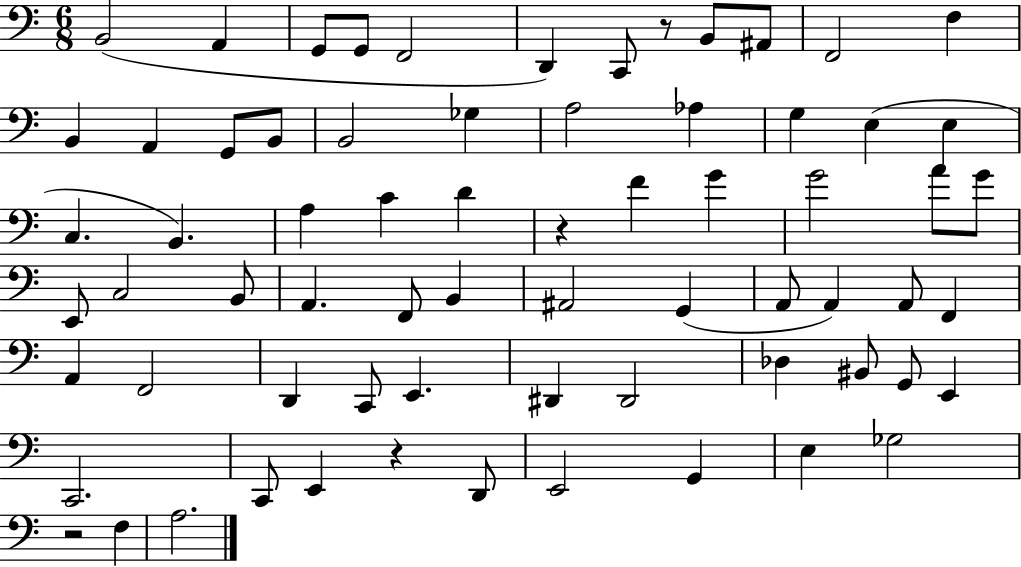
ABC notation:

X:1
T:
M:6/8
L:1/8
K:C clef=bass
(B,,4 A,,2 | G,, G,, F,,4 | D,,2) C,, z B,, ^A,, | F,,4 F,2 |
B,,2 A,,2 G,, B,, | B,,4 _G,2 | A,4 _A,2 | G,2 (E,2 E,2 |
C,3 B,,3) | A,2 C2 D2 | z2 F2 G2 | G4 A G |
E,, C,4 B,, | A,,3 F,, B,,2 | ^A,,4 (G,,2 | A,, A,,2) A,, F,,2 |
A,,2 F,,4 | D,,2 C,, E,,3 | ^D,,2 ^D,,4 | _D,2 ^B,, G,, E,,2 |
C,,6 | C,, E,,2 z2 D,, | E,,4 G,,2 | E,2 _G,4 |
z4 F,2 | A,6 |]